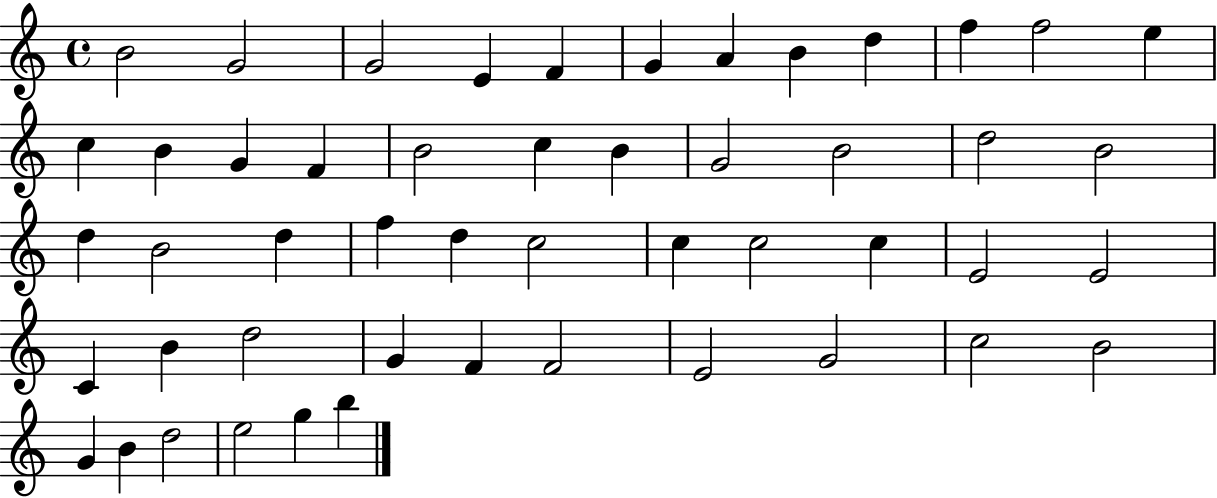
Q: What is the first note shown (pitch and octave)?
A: B4